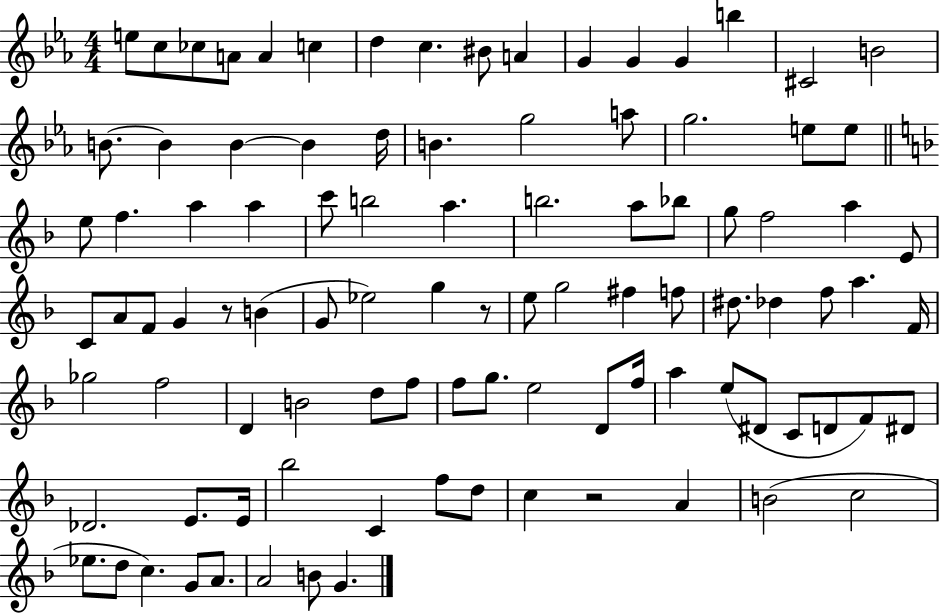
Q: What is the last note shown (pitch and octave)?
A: G4